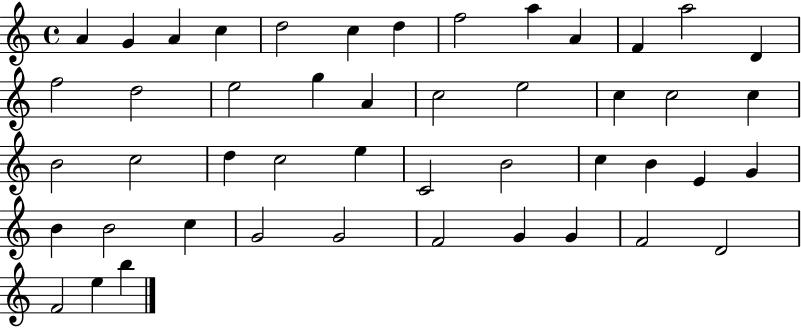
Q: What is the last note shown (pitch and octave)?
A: B5